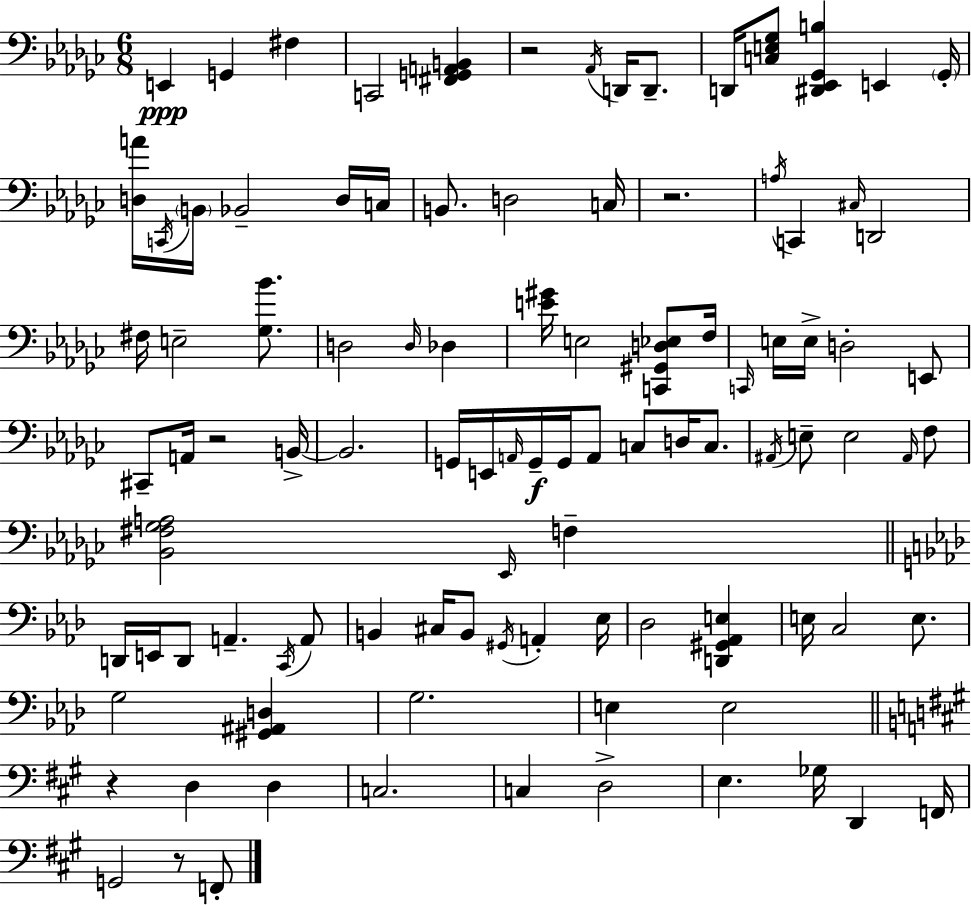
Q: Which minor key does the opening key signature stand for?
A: Eb minor